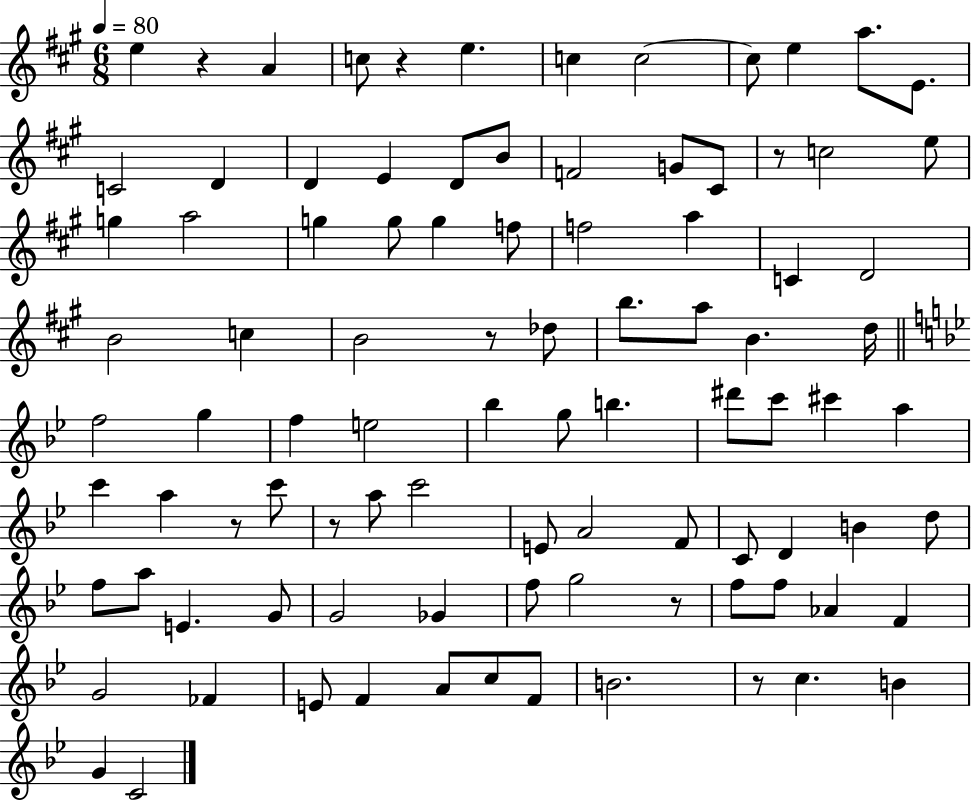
E5/q R/q A4/q C5/e R/q E5/q. C5/q C5/h C5/e E5/q A5/e. E4/e. C4/h D4/q D4/q E4/q D4/e B4/e F4/h G4/e C#4/e R/e C5/h E5/e G5/q A5/h G5/q G5/e G5/q F5/e F5/h A5/q C4/q D4/h B4/h C5/q B4/h R/e Db5/e B5/e. A5/e B4/q. D5/s F5/h G5/q F5/q E5/h Bb5/q G5/e B5/q. D#6/e C6/e C#6/q A5/q C6/q A5/q R/e C6/e R/e A5/e C6/h E4/e A4/h F4/e C4/e D4/q B4/q D5/e F5/e A5/e E4/q. G4/e G4/h Gb4/q F5/e G5/h R/e F5/e F5/e Ab4/q F4/q G4/h Fb4/q E4/e F4/q A4/e C5/e F4/e B4/h. R/e C5/q. B4/q G4/q C4/h